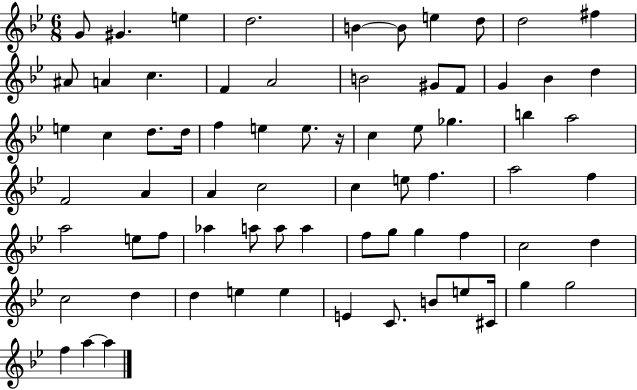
{
  \clef treble
  \numericTimeSignature
  \time 6/8
  \key bes \major
  g'8 gis'4. e''4 | d''2. | b'4~ b'8 e''4 d''8 | d''2 fis''4 | \break ais'8 a'4 c''4. | f'4 a'2 | b'2 gis'8 f'8 | g'4 bes'4 d''4 | \break e''4 c''4 d''8. d''16 | f''4 e''4 e''8. r16 | c''4 ees''8 ges''4. | b''4 a''2 | \break f'2 a'4 | a'4 c''2 | c''4 e''8 f''4. | a''2 f''4 | \break a''2 e''8 f''8 | aes''4 a''8 a''8 a''4 | f''8 g''8 g''4 f''4 | c''2 d''4 | \break c''2 d''4 | d''4 e''4 e''4 | e'4 c'8. b'8 e''8 cis'16 | g''4 g''2 | \break f''4 a''4~ a''4 | \bar "|."
}